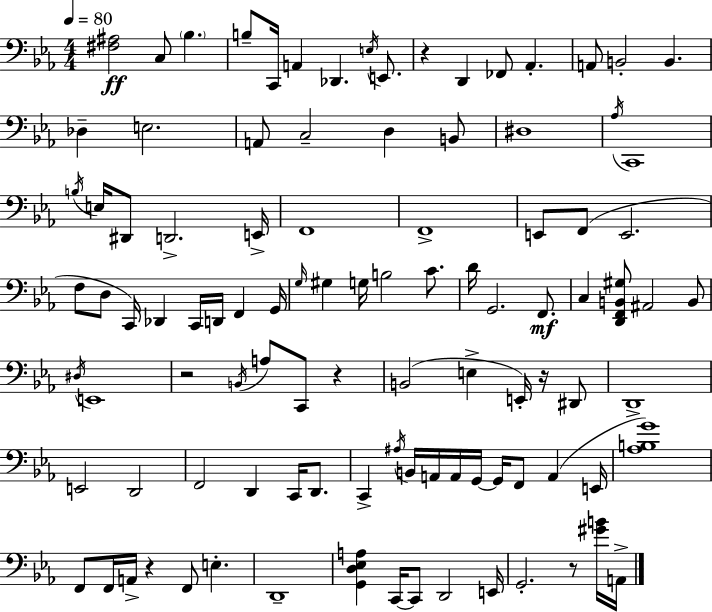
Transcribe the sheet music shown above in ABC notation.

X:1
T:
M:4/4
L:1/8
Q:1/4=80
K:Eb clef=bass
!ff![^F,^A,]4 C, B,3 | !tenuto!=B, C,,/2 =A,,2 _D,,3 {/=E,/2} =E,,3/2 | z2 D,,2 _F,, .A,,3 | =A,, .=B,,4 =B,,3 |
!tenuto!_D,2 =E,6 | =A,, !tenuto!C,4 D,2 =B,, | ^D,8 | {/A,/2} C,,8 |
{/=B,/2} =E,/2 ^D,, !accent!=D,,6 !accent!=E,,/2 | F,,8 | !accent!F,,8 | =E,, (F,, =E,,6 |
F, D, C,,/2) _D,,2 C,,/2 =D,,/2 F,,2 G,,/2 | {G,/2} ^G,2 =G,/2 =B,4 C3/2 | D/2 G,,6 !mf!F,,3/2 | C,2 [D,,F,,=B,,^G,] ^A,,4 =B,, |
{/^D,/2} =E,,8 | z4 {/=B,,/2} =A, C,, z2 | (=B,,4 !accent!=E,2 .=E,,/2) z/2 ^D,, | !accent!D,,8 |
=E,,4 D,,4 | F,,4 D,,2 C,,/2 D,,3/2 | !accent!C,,2 {/^A,/2} =B,,/2 =A,,/2 =A,,/2 G,,/2- G,,/2 F,, (=A,,2 =E,,/2 | [A,=B,G]8) |
F,, F,,/2 !accent!=A,,/2 z2 F,, .=E,3 | !tenuto!D,,8 | [G,,D,E,=A,]2 C,,/2- C,, D,,4 =E,,/2 | .G,,6 z [^G=B]/2 !accent!=A,,/2 |]